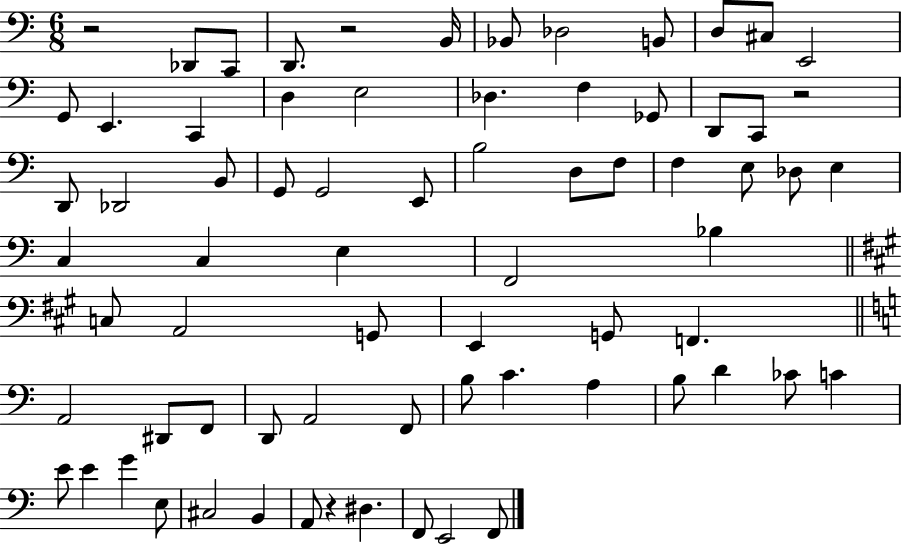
{
  \clef bass
  \numericTimeSignature
  \time 6/8
  \key c \major
  r2 des,8 c,8 | d,8. r2 b,16 | bes,8 des2 b,8 | d8 cis8 e,2 | \break g,8 e,4. c,4 | d4 e2 | des4. f4 ges,8 | d,8 c,8 r2 | \break d,8 des,2 b,8 | g,8 g,2 e,8 | b2 d8 f8 | f4 e8 des8 e4 | \break c4 c4 e4 | f,2 bes4 | \bar "||" \break \key a \major c8 a,2 g,8 | e,4 g,8 f,4. | \bar "||" \break \key c \major a,2 dis,8 f,8 | d,8 a,2 f,8 | b8 c'4. a4 | b8 d'4 ces'8 c'4 | \break e'8 e'4 g'4 e8 | cis2 b,4 | a,8 r4 dis4. | f,8 e,2 f,8 | \break \bar "|."
}